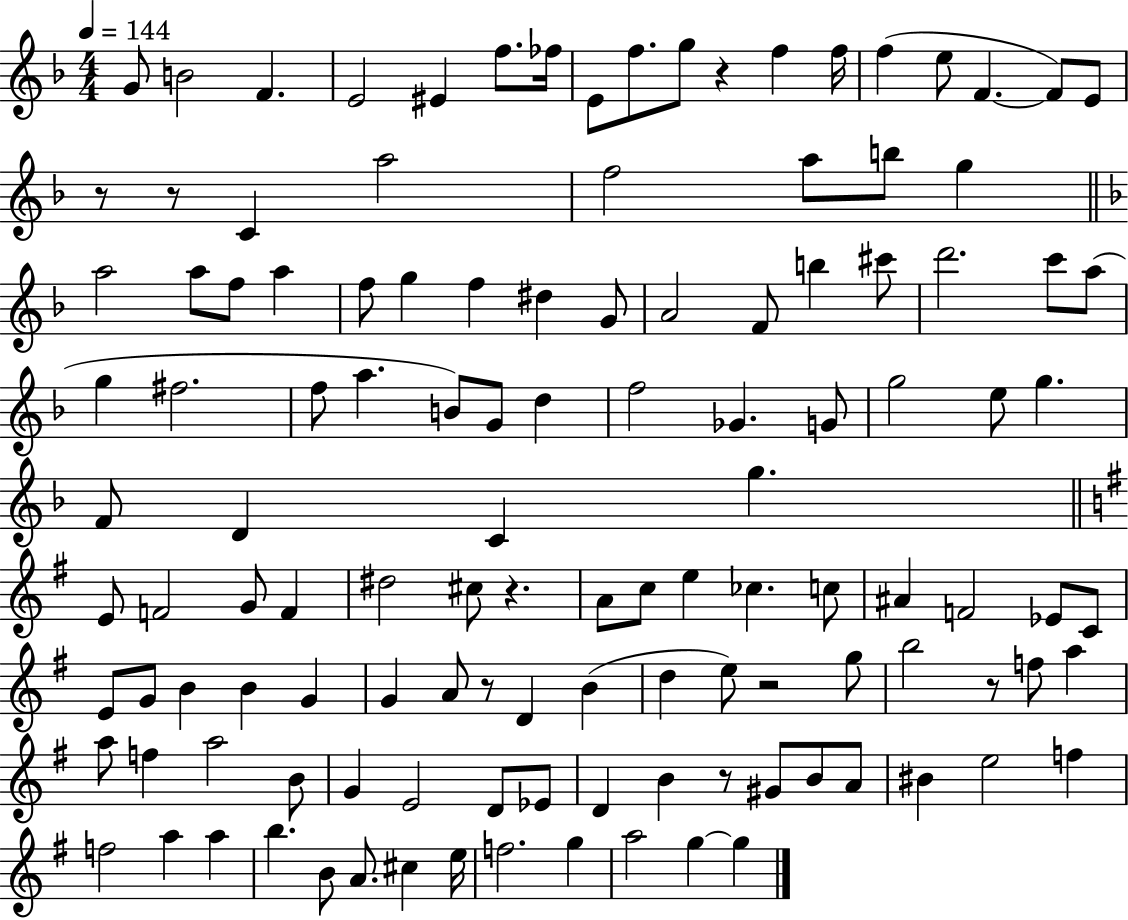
G4/e B4/h F4/q. E4/h E#4/q F5/e. Fb5/s E4/e F5/e. G5/e R/q F5/q F5/s F5/q E5/e F4/q. F4/e E4/e R/e R/e C4/q A5/h F5/h A5/e B5/e G5/q A5/h A5/e F5/e A5/q F5/e G5/q F5/q D#5/q G4/e A4/h F4/e B5/q C#6/e D6/h. C6/e A5/e G5/q F#5/h. F5/e A5/q. B4/e G4/e D5/q F5/h Gb4/q. G4/e G5/h E5/e G5/q. F4/e D4/q C4/q G5/q. E4/e F4/h G4/e F4/q D#5/h C#5/e R/q. A4/e C5/e E5/q Cb5/q. C5/e A#4/q F4/h Eb4/e C4/e E4/e G4/e B4/q B4/q G4/q G4/q A4/e R/e D4/q B4/q D5/q E5/e R/h G5/e B5/h R/e F5/e A5/q A5/e F5/q A5/h B4/e G4/q E4/h D4/e Eb4/e D4/q B4/q R/e G#4/e B4/e A4/e B#4/q E5/h F5/q F5/h A5/q A5/q B5/q. B4/e A4/e. C#5/q E5/s F5/h. G5/q A5/h G5/q G5/q